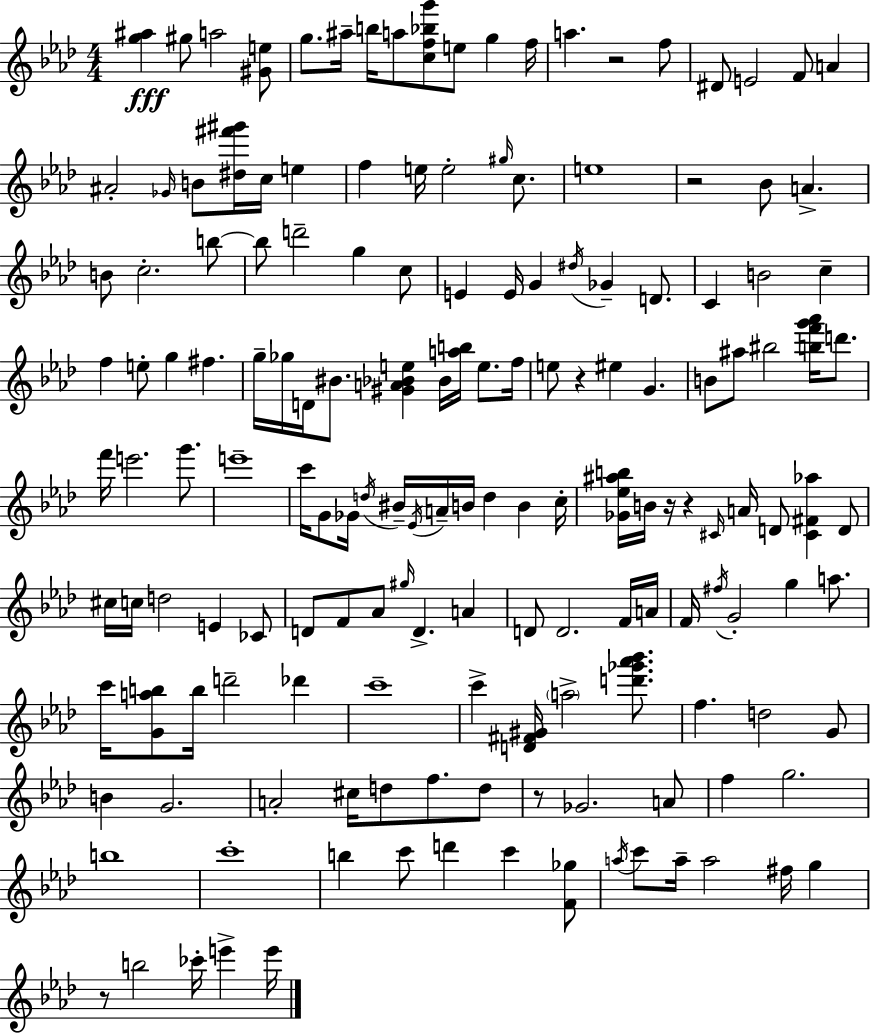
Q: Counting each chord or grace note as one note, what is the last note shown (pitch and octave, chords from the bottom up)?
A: E6